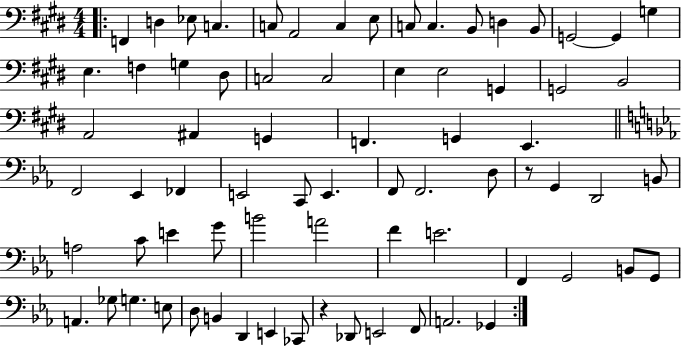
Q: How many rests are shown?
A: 2